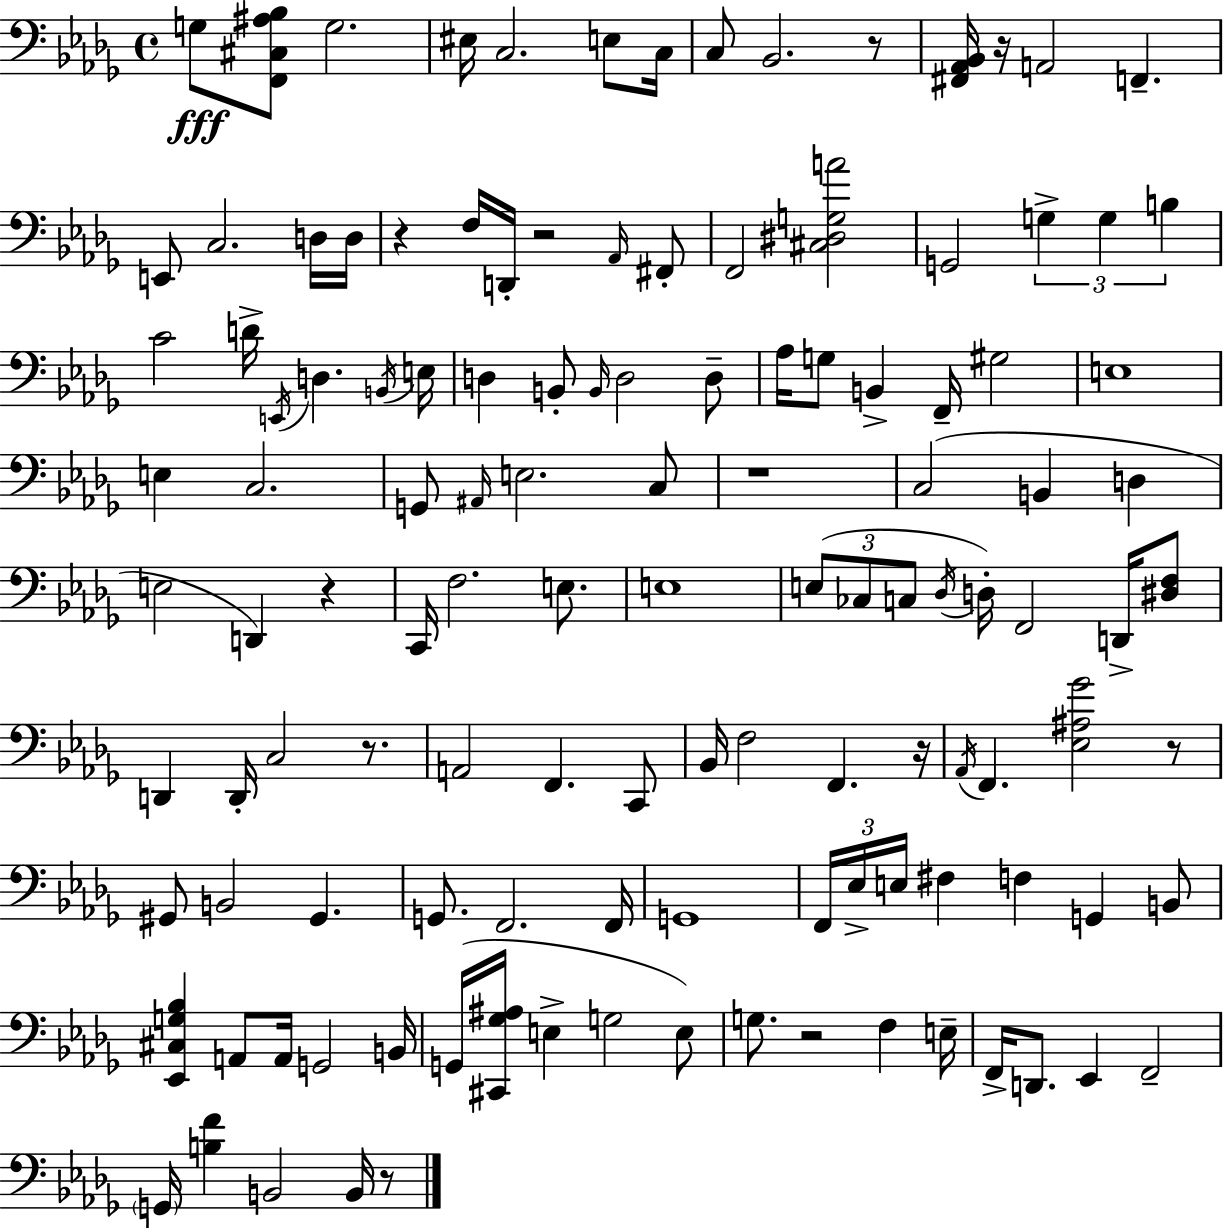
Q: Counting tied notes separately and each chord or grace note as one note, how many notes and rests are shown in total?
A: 124